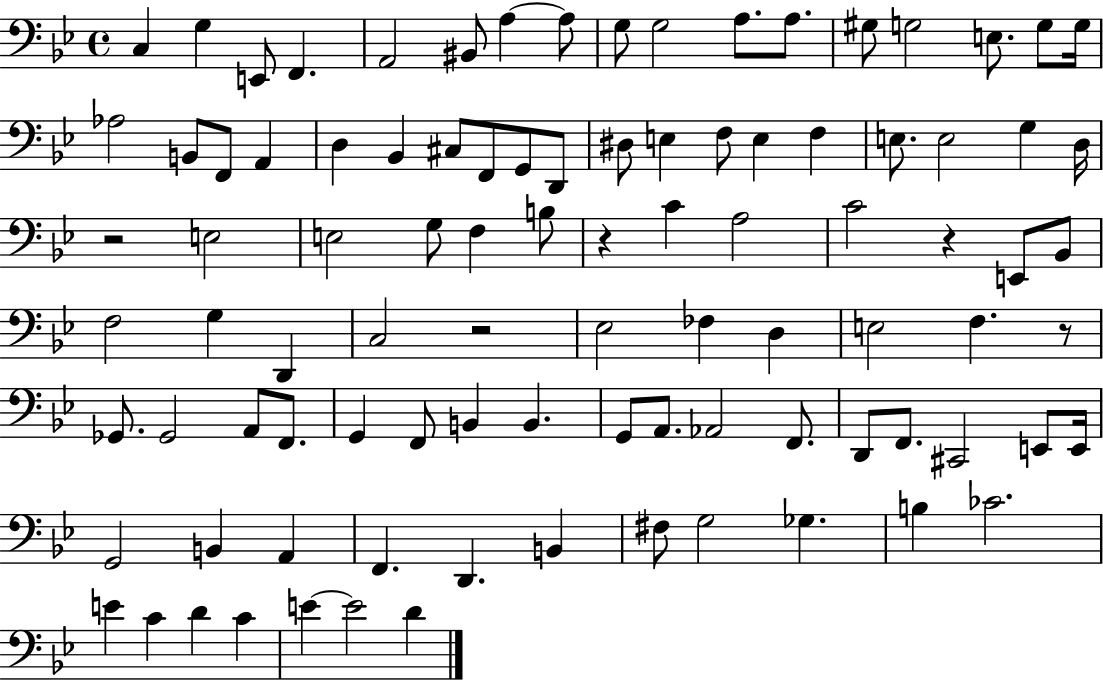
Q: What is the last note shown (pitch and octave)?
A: D4